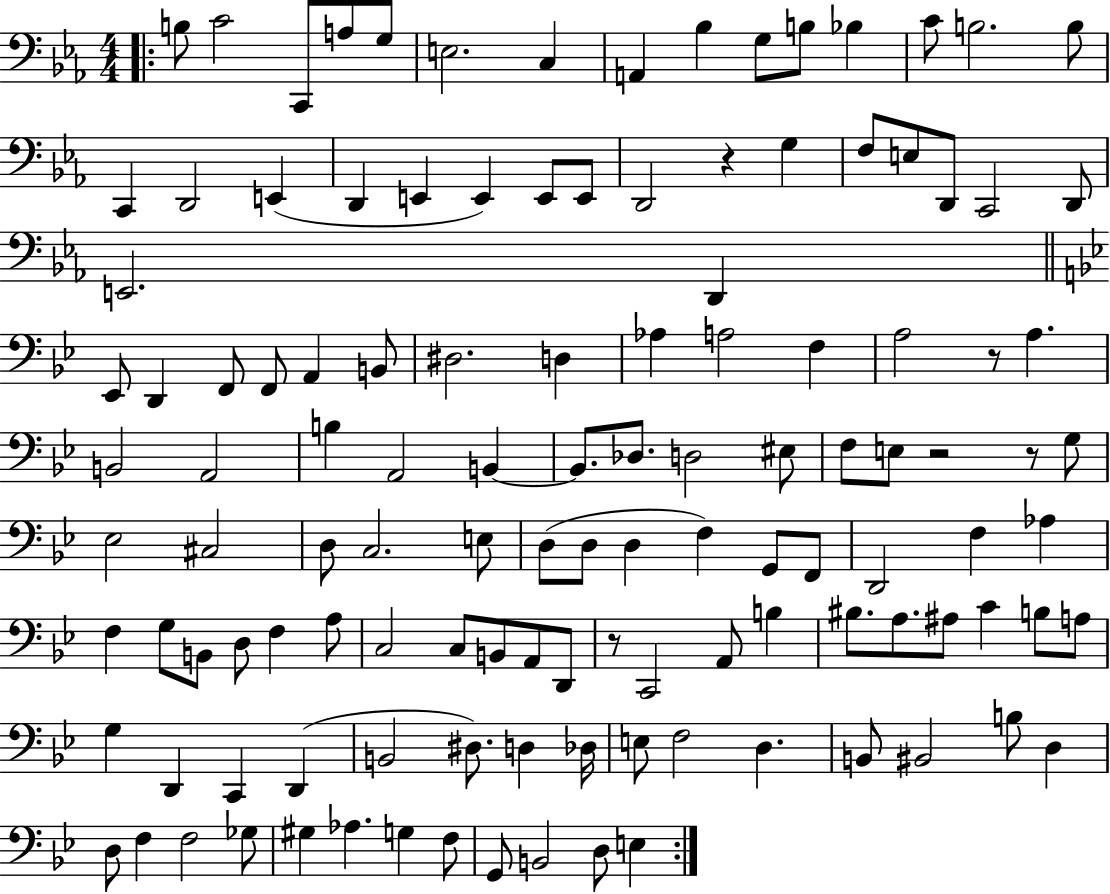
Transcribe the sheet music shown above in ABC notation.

X:1
T:
M:4/4
L:1/8
K:Eb clef=bass
|: =B, C4 C,, =A, G, | =E,6 C,2 | =A,,2 B,2 G, =B, _B,2 | C =B,6 =B, |
C,,2 D,,4 (=E,,2 | D,,2 =E,,2 =E,,2) =E,, =E,, | D,,4 z2 G,2 | F, =E, D,, C,,4 D,, |
=E,,6 D,,2 ||
K:Bb clef=bass
E,, D,,2 F,, F,, A,,2 =B,, | ^D,6 =D,2 | _A,2 =A,4 F,2 | A,4 z A,3 |
=B,,4 A,,4 | =B,2 A,,4 =B,,2- | =B,,3/2 _D,3/2 =D,4 ^E, | F, =E, z4 z G, |
E,4 ^C,4 | D, C,6 =E, | (D, D, D,2 F,2) G,, F,, | D,,4 F,2 _A,2 |
F,2 G, =B,, D, F,2 A, | C,4 C, =B,, A,, D,, | z C,,4 A,, =B,2 | ^B,3/2 A,3/2 ^A, C2 =B, =A, |
G,2 D,,2 C,,2 (D,,2 | =B,,4 ^D,3/2) =D,2 _D,/2 | =E, F,4 D,3 | =B,, ^B,,4 =B, D,2 |
D, F,2 F,4 _G, | ^G,2 _A,3 =G,2 F, | G,, =B,,4 D, =E,2 :|